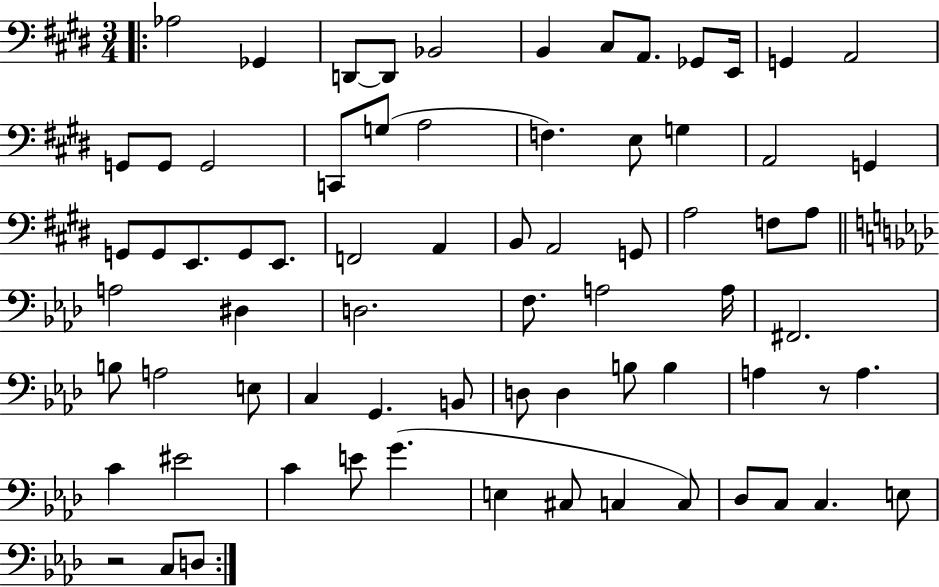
X:1
T:
M:3/4
L:1/8
K:E clef=bass
|: _A,4 _G,,2 | =D,,- =D,, _B,,4 | B,,2 C, A,,3/2 _G,, E,,/2 | =G,,2 A,,4 |
=G,, =G,, =G,,4 | =C,, (=G, A,4 | =F,3) E, =G,2 | A,,4 =G,,2 |
=G,, =G,, E,,3/2 =G,, E,,3/2 | =F,,4 A,,2 | B,, A,,4 =G,, | A,4 =F, A, ||
K:Ab clef=bass
=A,4 ^D,2 | =D,6 | F,3/2 =A,4 =A,/2 | ^F,,6 |
=B, =A,4 =E, | C,2 G,,3 =B,, | =D, =D,2 =B, =B,2 | =A,2 z =A,3 |
C2 ^E4 | C2 =E (G3 | =E,2 ^C, =C,2 =C,) | D, C, C,3 =E, |
z4 C, =D, :|